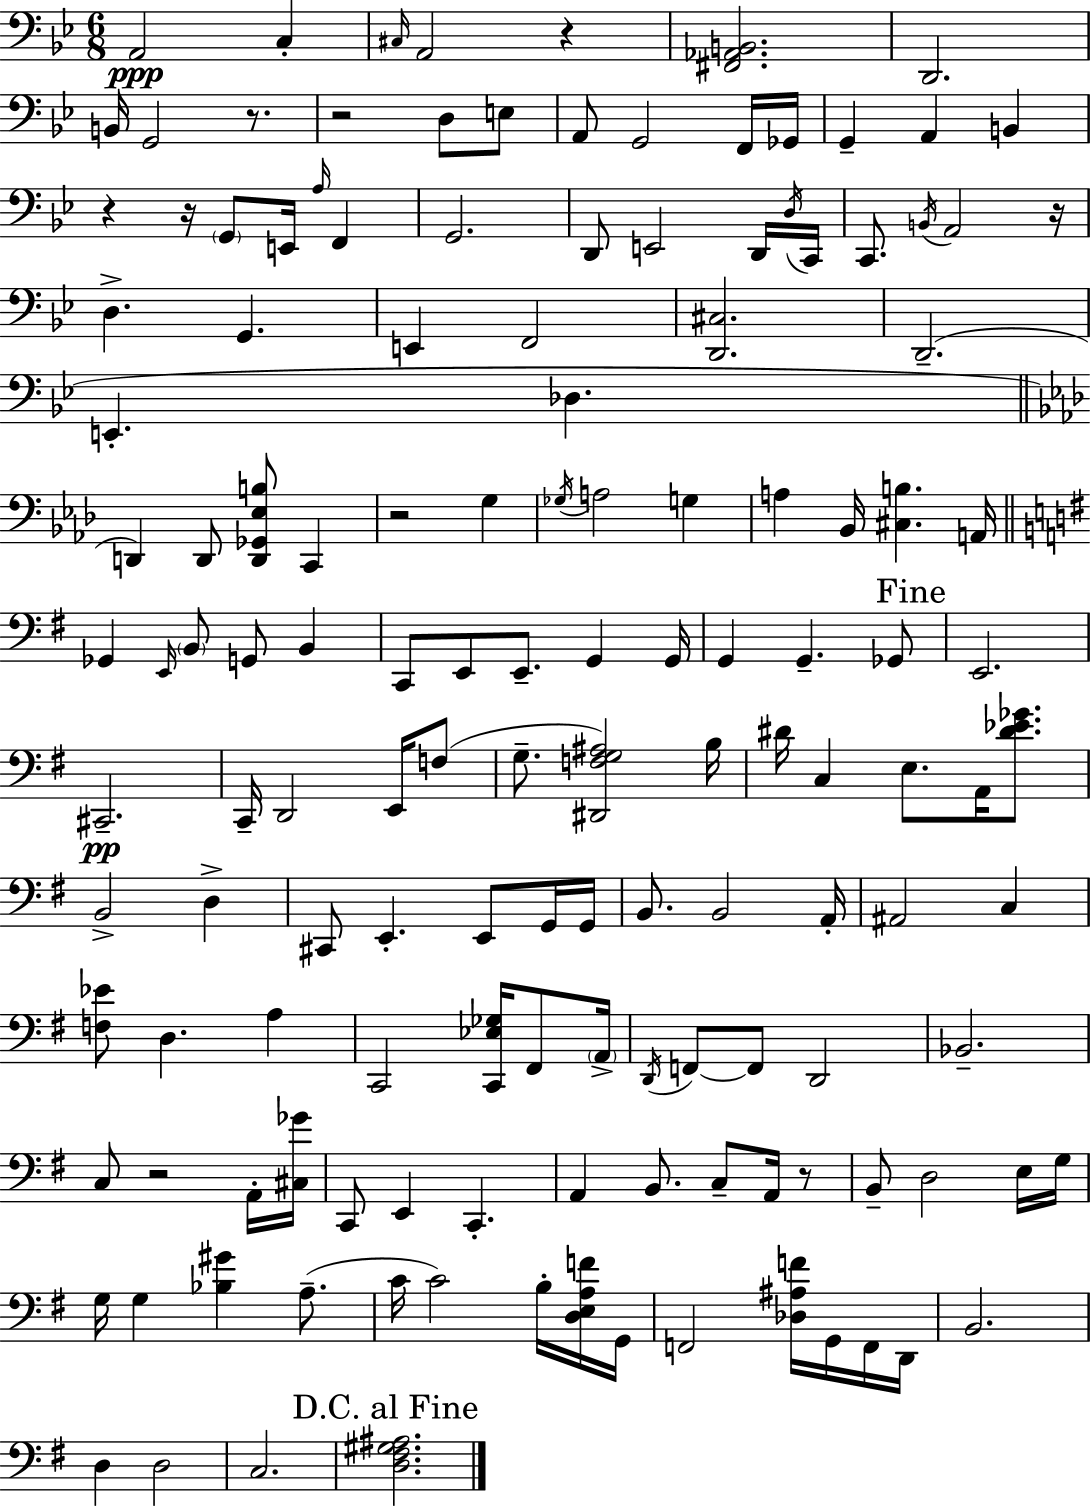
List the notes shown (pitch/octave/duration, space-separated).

A2/h C3/q {C#3/s} A2/h R/q [F#2,Ab2,B2]/h. D2/h. B2/s G2/h R/e. R/h D3/e E3/e A2/e G2/h F2/s Gb2/s G2/q A2/q B2/q R/q R/s G2/e E2/s {A3/s} F2/q G2/h. D2/e E2/h D2/s {D3/s} C2/s C2/e. {B2/s} A2/h R/s D3/q. G2/q. E2/q F2/h [D2,C#3]/h. D2/h. E2/q. Db3/q. D2/q D2/e [D2,Gb2,Eb3,B3]/e C2/q R/h G3/q {Gb3/s} A3/h G3/q A3/q Bb2/s [C#3,B3]/q. A2/s Gb2/q {E2/s} B2/e G2/e B2/q C2/e E2/e E2/e. G2/q G2/s G2/q G2/q. Gb2/e E2/h. C#2/h. C2/s D2/h E2/s F3/e G3/e. [D#2,F3,G3,A#3]/h B3/s D#4/s C3/q E3/e. A2/s [D#4,Eb4,Gb4]/e. B2/h D3/q C#2/e E2/q. E2/e G2/s G2/s B2/e. B2/h A2/s A#2/h C3/q [F3,Eb4]/e D3/q. A3/q C2/h [C2,Eb3,Gb3]/s F#2/e A2/s {D2/s} F2/e F2/e D2/h Bb2/h. C3/e R/h A2/s [C#3,Gb4]/s C2/e E2/q C2/q. A2/q B2/e. C3/e A2/s R/e B2/e D3/h E3/s G3/s G3/s G3/q [Bb3,G#4]/q A3/e. C4/s C4/h B3/s [D3,E3,A3,F4]/s G2/s F2/h [Db3,A#3,F4]/s G2/s F2/s D2/s B2/h. D3/q D3/h C3/h. [D3,F#3,G#3,A#3]/h.